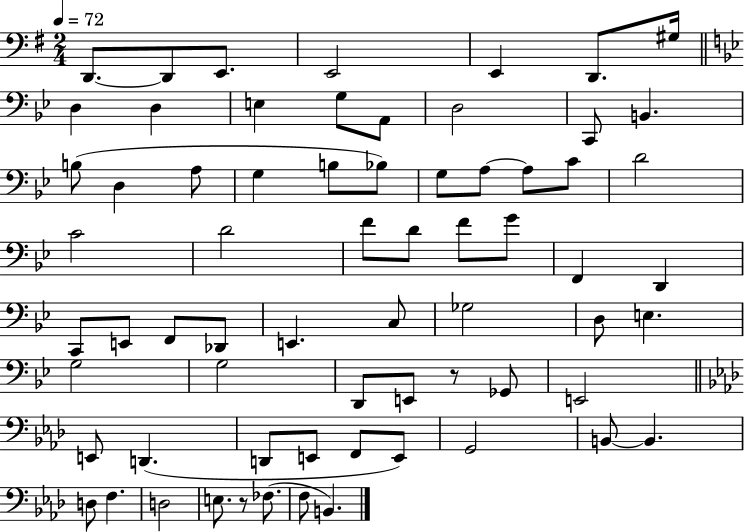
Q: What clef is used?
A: bass